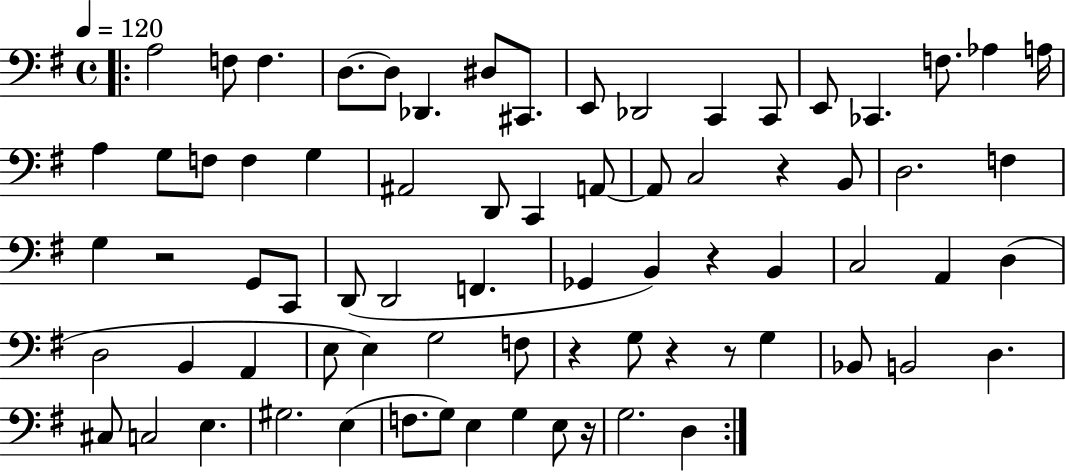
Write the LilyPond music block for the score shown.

{
  \clef bass
  \time 4/4
  \defaultTimeSignature
  \key g \major
  \tempo 4 = 120
  \repeat volta 2 { \bar ".|:" a2 f8 f4. | d8.~ d8 des,4. dis8 cis,8. | e,8 des,2 c,4 c,8 | e,8 ces,4. f8. aes4 a16 | \break a4 g8 f8 f4 g4 | ais,2 d,8 c,4 a,8~ | a,8 c2 r4 b,8 | d2. f4 | \break g4 r2 g,8 c,8 | d,8( d,2 f,4. | ges,4 b,4) r4 b,4 | c2 a,4 d4( | \break d2 b,4 a,4 | e8 e4) g2 f8 | r4 g8 r4 r8 g4 | bes,8 b,2 d4. | \break cis8 c2 e4. | gis2. e4( | f8. g8) e4 g4 e8 r16 | g2. d4 | \break }
}